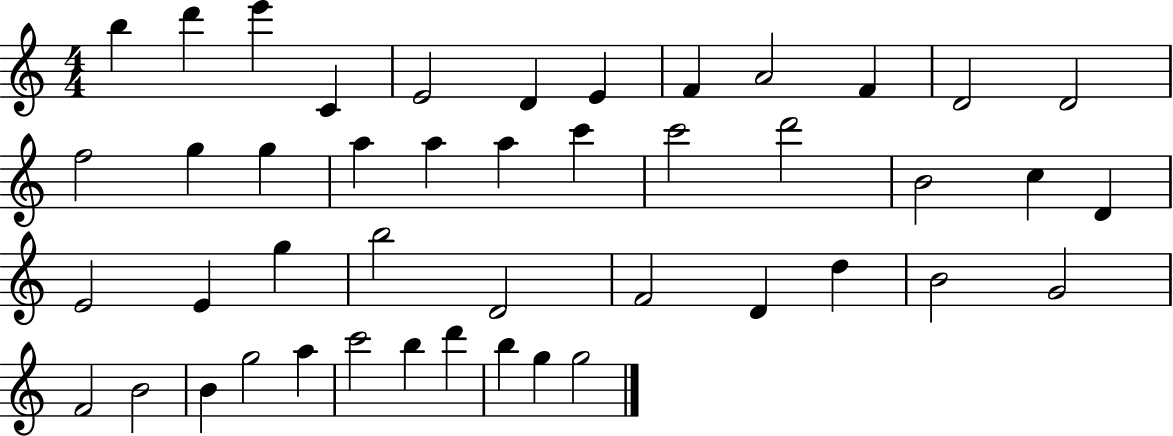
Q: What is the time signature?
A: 4/4